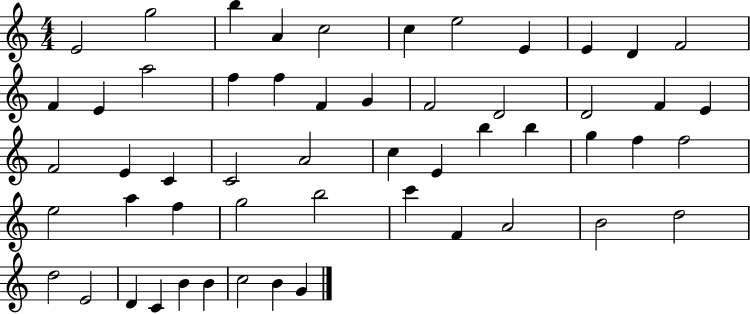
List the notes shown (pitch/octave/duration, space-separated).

E4/h G5/h B5/q A4/q C5/h C5/q E5/h E4/q E4/q D4/q F4/h F4/q E4/q A5/h F5/q F5/q F4/q G4/q F4/h D4/h D4/h F4/q E4/q F4/h E4/q C4/q C4/h A4/h C5/q E4/q B5/q B5/q G5/q F5/q F5/h E5/h A5/q F5/q G5/h B5/h C6/q F4/q A4/h B4/h D5/h D5/h E4/h D4/q C4/q B4/q B4/q C5/h B4/q G4/q